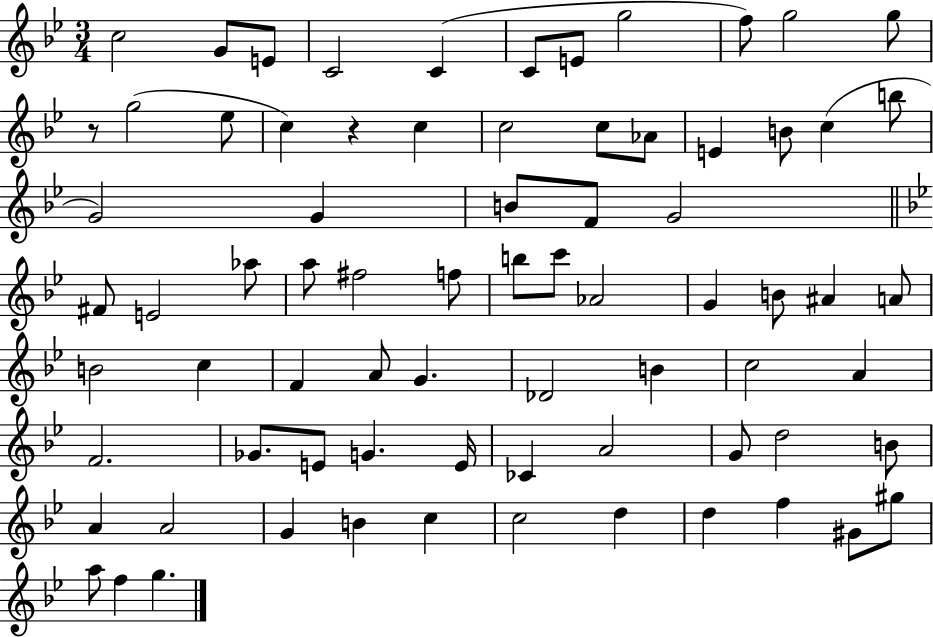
C5/h G4/e E4/e C4/h C4/q C4/e E4/e G5/h F5/e G5/h G5/e R/e G5/h Eb5/e C5/q R/q C5/q C5/h C5/e Ab4/e E4/q B4/e C5/q B5/e G4/h G4/q B4/e F4/e G4/h F#4/e E4/h Ab5/e A5/e F#5/h F5/e B5/e C6/e Ab4/h G4/q B4/e A#4/q A4/e B4/h C5/q F4/q A4/e G4/q. Db4/h B4/q C5/h A4/q F4/h. Gb4/e. E4/e G4/q. E4/s Cb4/q A4/h G4/e D5/h B4/e A4/q A4/h G4/q B4/q C5/q C5/h D5/q D5/q F5/q G#4/e G#5/e A5/e F5/q G5/q.